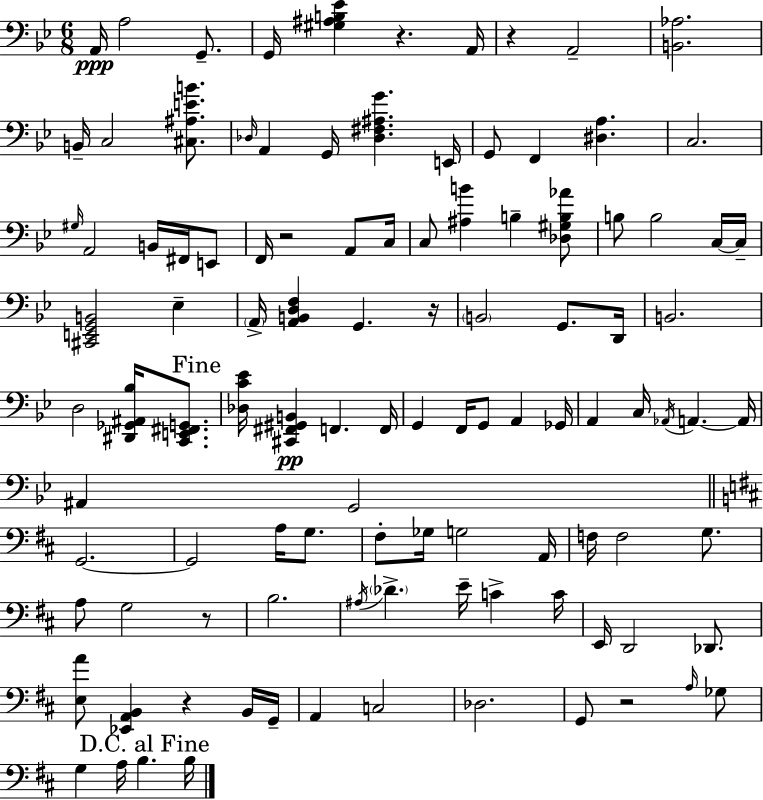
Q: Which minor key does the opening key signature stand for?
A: G minor